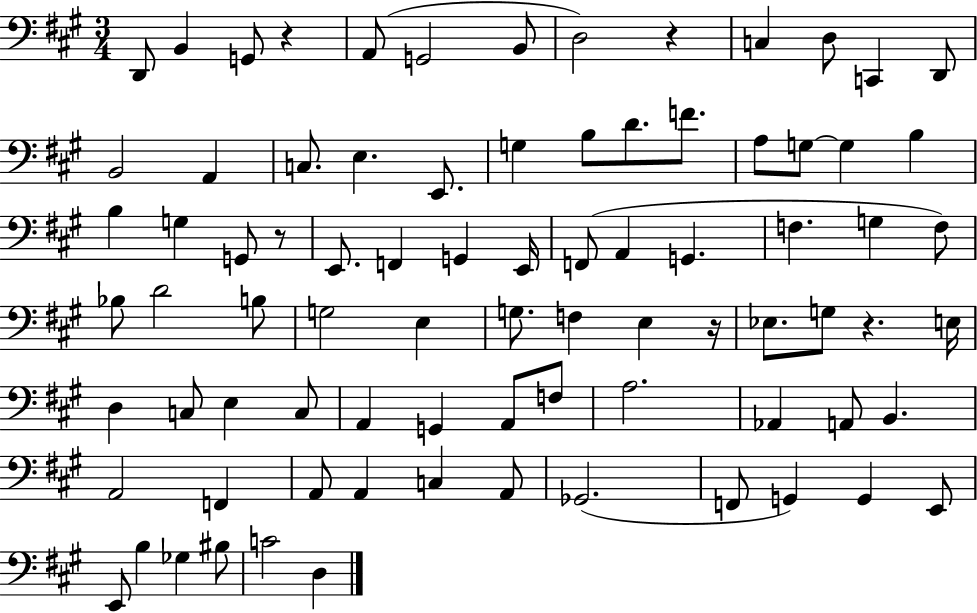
{
  \clef bass
  \numericTimeSignature
  \time 3/4
  \key a \major
  d,8 b,4 g,8 r4 | a,8( g,2 b,8 | d2) r4 | c4 d8 c,4 d,8 | \break b,2 a,4 | c8. e4. e,8. | g4 b8 d'8. f'8. | a8 g8~ g4 b4 | \break b4 g4 g,8 r8 | e,8. f,4 g,4 e,16 | f,8( a,4 g,4. | f4. g4 f8) | \break bes8 d'2 b8 | g2 e4 | g8. f4 e4 r16 | ees8. g8 r4. e16 | \break d4 c8 e4 c8 | a,4 g,4 a,8 f8 | a2. | aes,4 a,8 b,4. | \break a,2 f,4 | a,8 a,4 c4 a,8 | ges,2.( | f,8 g,4) g,4 e,8 | \break e,8 b4 ges4 bis8 | c'2 d4 | \bar "|."
}